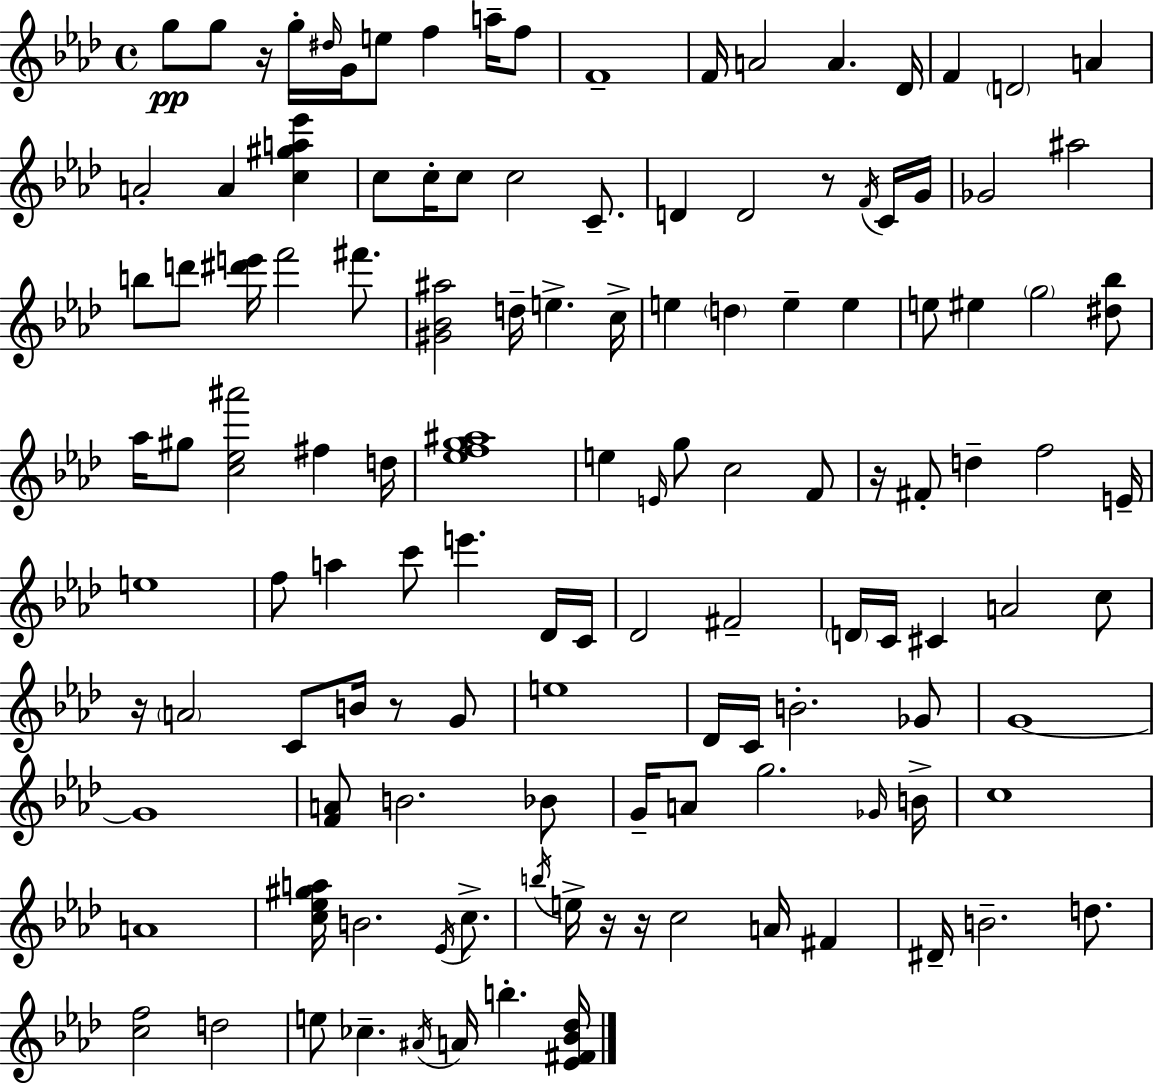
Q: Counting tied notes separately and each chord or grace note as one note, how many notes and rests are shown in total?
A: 126